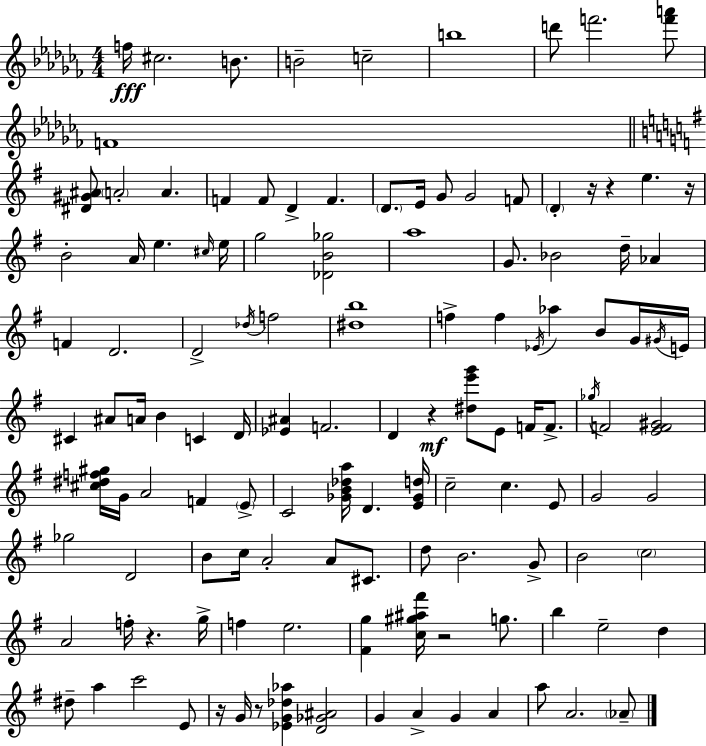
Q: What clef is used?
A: treble